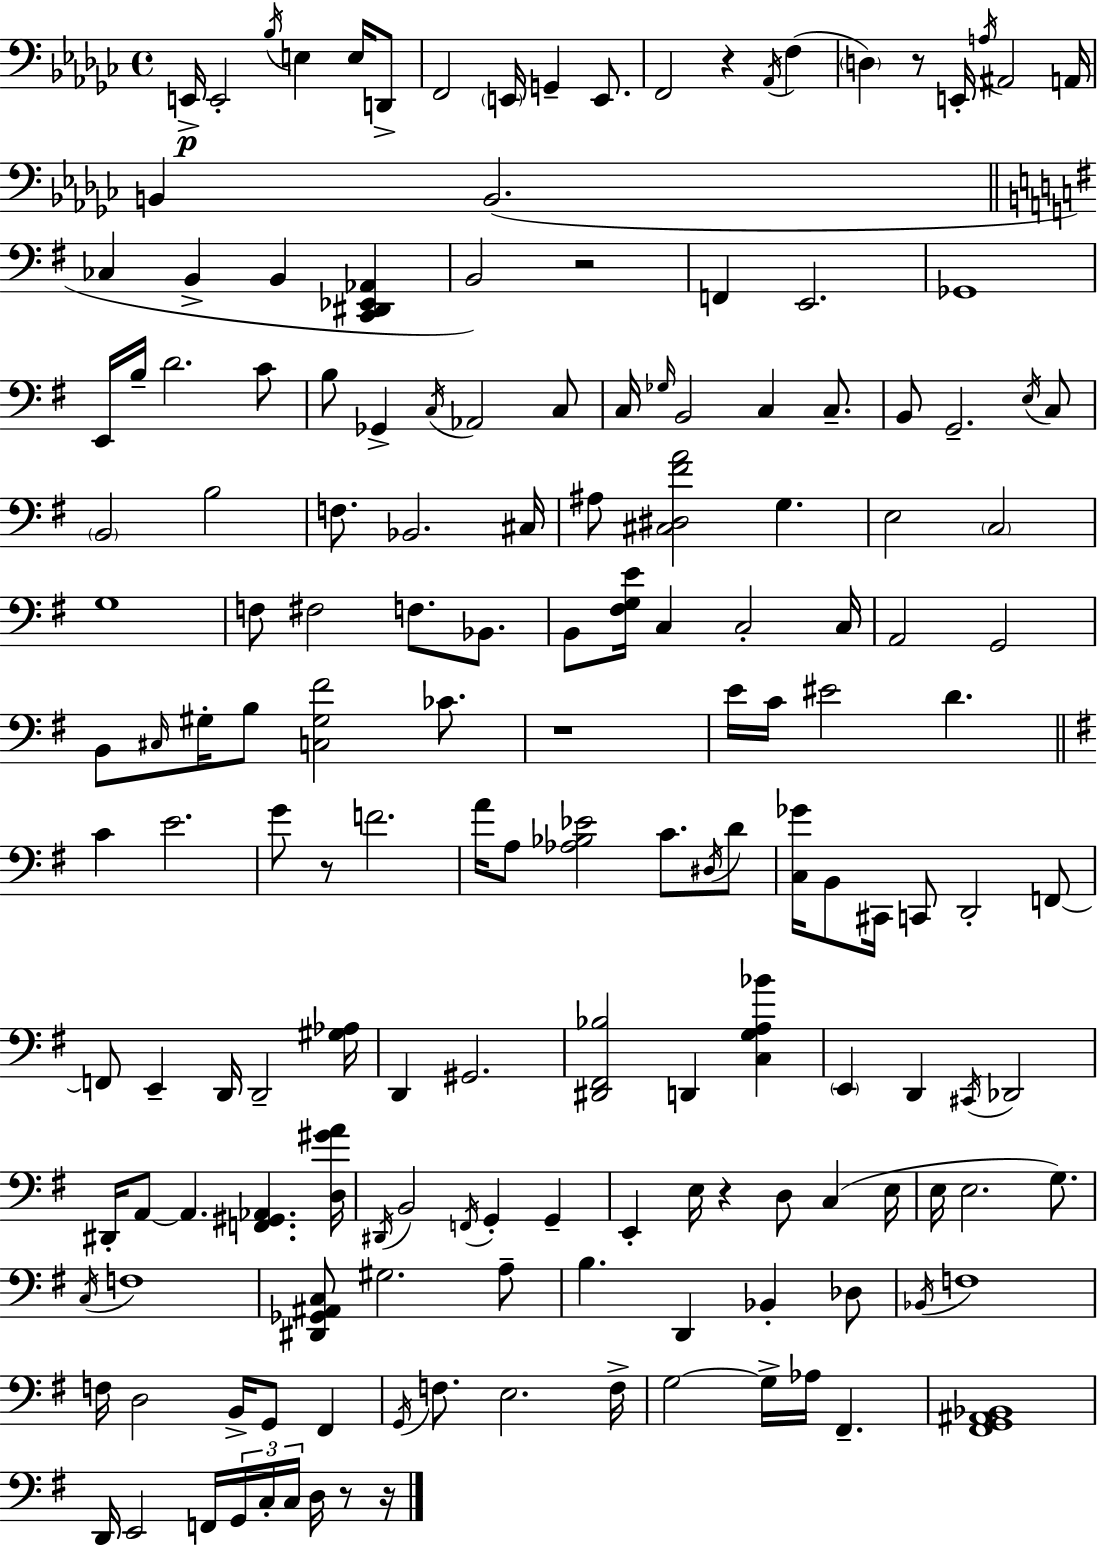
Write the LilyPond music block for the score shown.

{
  \clef bass
  \time 4/4
  \defaultTimeSignature
  \key ees \minor
  e,16->\p e,2-. \acciaccatura { bes16 } e4 e16 d,8-> | f,2 \parenthesize e,16 g,4-- e,8. | f,2 r4 \acciaccatura { aes,16 }( f4 | \parenthesize d4) r8 e,16-. \acciaccatura { a16 } ais,2 a,16 | \break b,4 b,2.( | \bar "||" \break \key e \minor ces4 b,4-> b,4 <c, dis, ees, aes,>4 | b,2) r2 | f,4 e,2. | ges,1 | \break e,16 b16-- d'2. c'8 | b8 ges,4-> \acciaccatura { c16 } aes,2 c8 | c16 \grace { ges16 } b,2 c4 c8.-- | b,8 g,2.-- \acciaccatura { e16 } c8 | \break \parenthesize b,2 b2 | f8. bes,2. cis16 | ais8 <cis dis fis' a'>2 g4. | e2 \parenthesize c2 | \break g1 | f8 fis2 f8. bes,8. | b,8 <fis g e'>16 c4 c2-. c16 | a,2 g,2 | \break b,8 \grace { cis16 } gis16-. b8 <c gis fis'>2 ces'8. | r1 | e'16 c'16 eis'2 d'4. | \bar "||" \break \key e \minor c'4 e'2. | g'8 r8 f'2. | a'16 a8 <aes bes ees'>2 c'8. \acciaccatura { dis16 } d'8 | <c ges'>16 b,8 cis,16 c,8 d,2-. f,8~ | \break f,8 e,4-- d,16 d,2-- <gis aes>16 | d,4 gis,2. | <dis, fis, bes>2 d,4 <c g a bes'>4 | \parenthesize e,4 d,4 \acciaccatura { cis,16 } des,2 | \break dis,16-. a,8~ a,4. <f, gis, aes,>4. <d gis' a'>16 | \acciaccatura { dis,16 } b,2 \acciaccatura { f,16 } g,4-. g,4-- | e,4-. e16 r4 d8 c4( e16 | e16 e2. g8.) | \break \acciaccatura { c16 } f1 | <dis, ges, ais, c>8 gis2. a8-- | b4. d,4 bes,4-. des8 | \acciaccatura { bes,16 } f1 | \break f16 d2 b,16-> g,8 fis,4 | \acciaccatura { g,16 } f8. e2. f16-> | g2~ g16-> aes16 fis,4.-- | <fis, g, ais, bes,>1 | \break d,16 e,2 f,16 \tuplet 3/2 { g,16 c16-. c16 } d16 r8 r16 | \bar "|."
}